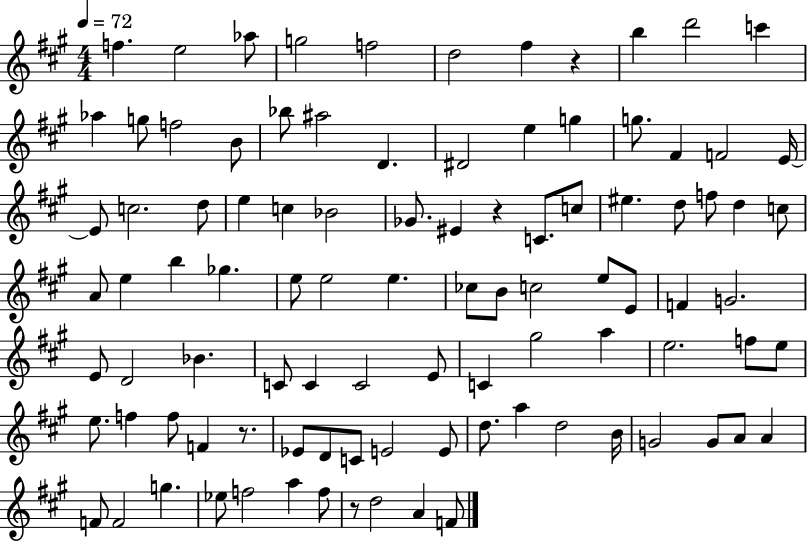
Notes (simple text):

F5/q. E5/h Ab5/e G5/h F5/h D5/h F#5/q R/q B5/q D6/h C6/q Ab5/q G5/e F5/h B4/e Bb5/e A#5/h D4/q. D#4/h E5/q G5/q G5/e. F#4/q F4/h E4/s E4/e C5/h. D5/e E5/q C5/q Bb4/h Gb4/e. E#4/q R/q C4/e. C5/e E#5/q. D5/e F5/e D5/q C5/e A4/e E5/q B5/q Gb5/q. E5/e E5/h E5/q. Cb5/e B4/e C5/h E5/e E4/e F4/q G4/h. E4/e D4/h Bb4/q. C4/e C4/q C4/h E4/e C4/q G#5/h A5/q E5/h. F5/e E5/e E5/e. F5/q F5/e F4/q R/e. Eb4/e D4/e C4/e E4/h E4/e D5/e. A5/q D5/h B4/s G4/h G4/e A4/e A4/q F4/e F4/h G5/q. Eb5/e F5/h A5/q F5/e R/e D5/h A4/q F4/e